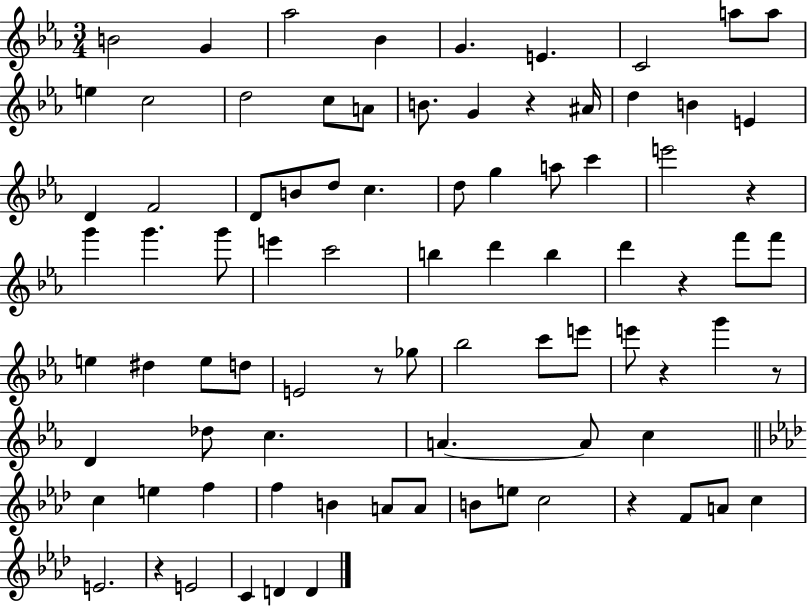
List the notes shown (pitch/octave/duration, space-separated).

B4/h G4/q Ab5/h Bb4/q G4/q. E4/q. C4/h A5/e A5/e E5/q C5/h D5/h C5/e A4/e B4/e. G4/q R/q A#4/s D5/q B4/q E4/q D4/q F4/h D4/e B4/e D5/e C5/q. D5/e G5/q A5/e C6/q E6/h R/q G6/q G6/q. G6/e E6/q C6/h B5/q D6/q B5/q D6/q R/q F6/e F6/e E5/q D#5/q E5/e D5/e E4/h R/e Gb5/e Bb5/h C6/e E6/e E6/e R/q G6/q R/e D4/q Db5/e C5/q. A4/q. A4/e C5/q C5/q E5/q F5/q F5/q B4/q A4/e A4/e B4/e E5/e C5/h R/q F4/e A4/e C5/q E4/h. R/q E4/h C4/q D4/q D4/q